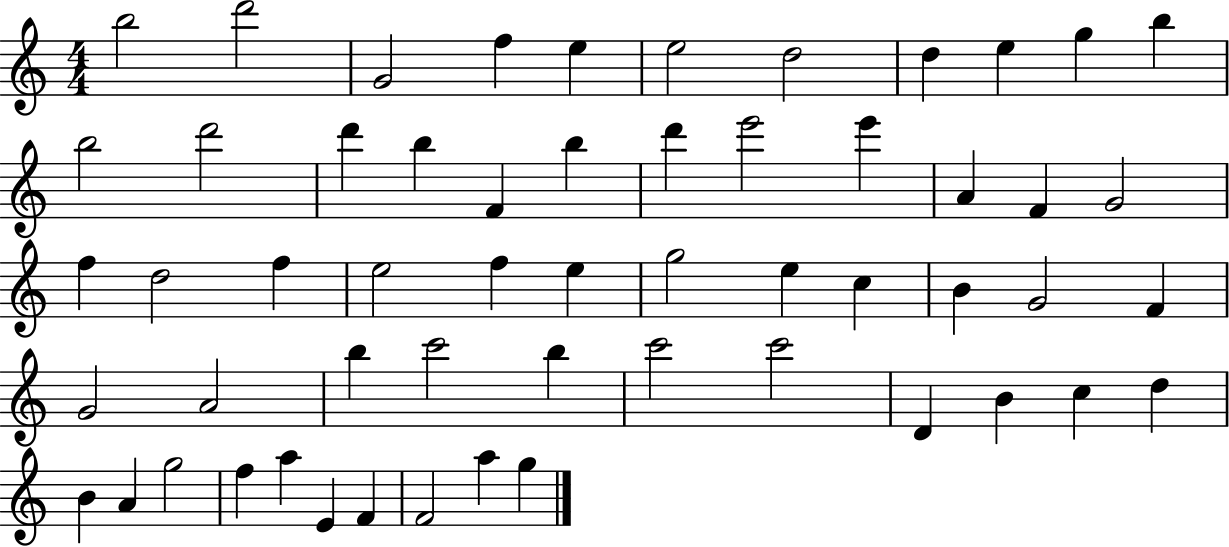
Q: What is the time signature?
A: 4/4